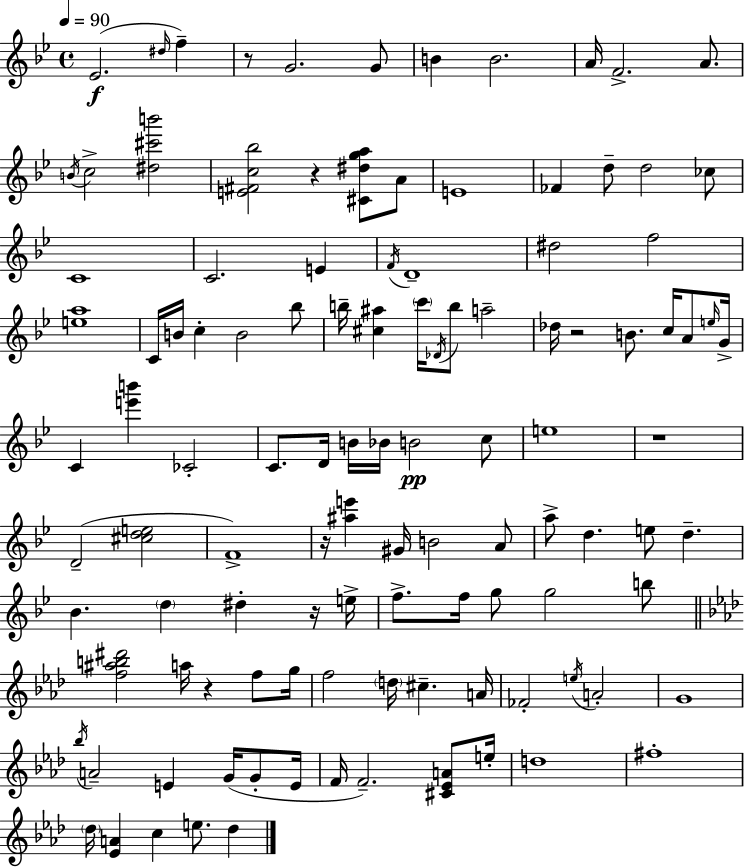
{
  \clef treble
  \time 4/4
  \defaultTimeSignature
  \key g \minor
  \tempo 4 = 90
  ees'2.(\f \grace { dis''16 } f''4--) | r8 g'2. g'8 | b'4 b'2. | a'16 f'2.-> a'8. | \break \acciaccatura { b'16 } c''2-> <dis'' cis''' b'''>2 | <e' fis' c'' bes''>2 r4 <cis' dis'' g'' a''>8 a'8 | e'1 | fes'4 d''8-- d''2 ces''8 | \break c'1 | c'2. e'4 | \acciaccatura { f'16 } d'1-- | dis''2 f''2 | \break <e'' a''>1 | c'16 b'16 c''4-. b'2 bes''8 | b''16-- <cis'' ais''>4 \parenthesize c'''16 \acciaccatura { des'16 } b''8 a''2-- | des''16 r2 b'8. c''16 a'8 \grace { e''16 } g'16-> | \break c'4 <e''' b'''>4 ces'2-. | c'8. d'16 b'16 bes'16 b'2\pp c''8 | e''1 | r1 | \break d'2--( <cis'' d'' e''>2 | f'1->) | r16 <ais'' e'''>4 gis'16 b'2 a'8 | a''8-> d''4. e''8 d''4.-- | \break bes'4. \parenthesize d''4 dis''4-. r16 e''16-> | f''8.-> f''16 g''8 g''2 b''8 | \bar "||" \break \key aes \major <f'' ais'' b'' dis'''>2 a''16 r4 f''8 g''16 | f''2 \parenthesize d''16 cis''4.-- a'16 | fes'2-. \acciaccatura { e''16 } a'2-. | g'1 | \break \acciaccatura { bes''16 } a'2-- e'4 g'16( g'8-. e'16 | f'16 f'2.--) <cis' ees' a'>8 e''16-. | d''1 | fis''1-. | \break \parenthesize des''16 <ees' a'>4 c''4 e''8. des''4 | \bar "|."
}